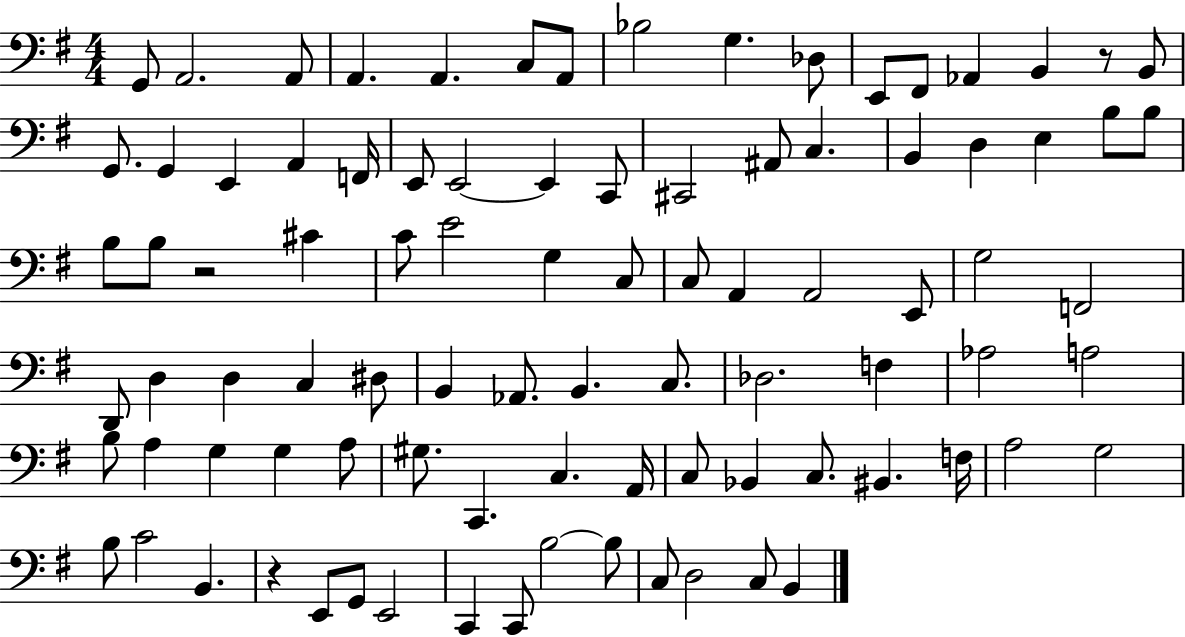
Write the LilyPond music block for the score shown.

{
  \clef bass
  \numericTimeSignature
  \time 4/4
  \key g \major
  g,8 a,2. a,8 | a,4. a,4. c8 a,8 | bes2 g4. des8 | e,8 fis,8 aes,4 b,4 r8 b,8 | \break g,8. g,4 e,4 a,4 f,16 | e,8 e,2~ e,4 c,8 | cis,2 ais,8 c4. | b,4 d4 e4 b8 b8 | \break b8 b8 r2 cis'4 | c'8 e'2 g4 c8 | c8 a,4 a,2 e,8 | g2 f,2 | \break d,8 d4 d4 c4 dis8 | b,4 aes,8. b,4. c8. | des2. f4 | aes2 a2 | \break b8 a4 g4 g4 a8 | gis8. c,4. c4. a,16 | c8 bes,4 c8. bis,4. f16 | a2 g2 | \break b8 c'2 b,4. | r4 e,8 g,8 e,2 | c,4 c,8 b2~ b8 | c8 d2 c8 b,4 | \break \bar "|."
}